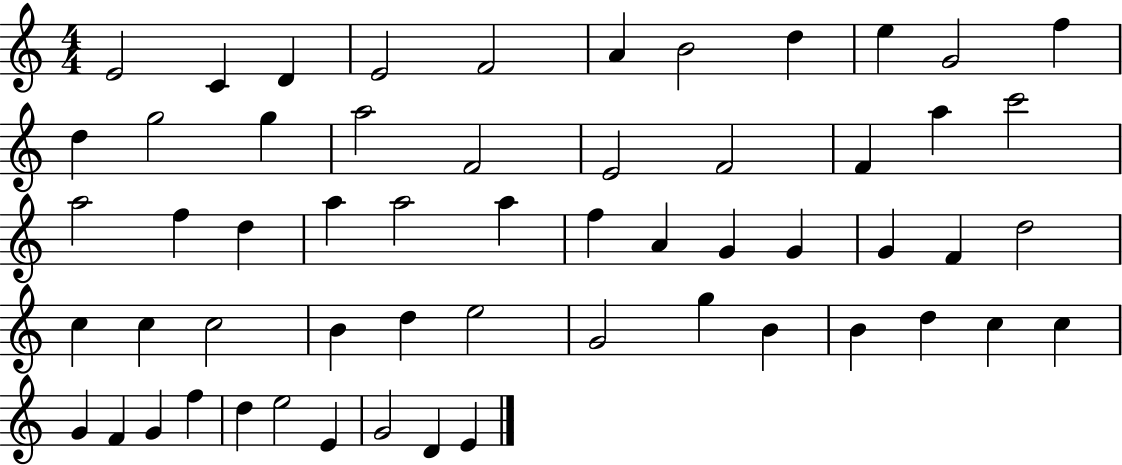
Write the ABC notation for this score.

X:1
T:
M:4/4
L:1/8
K:C
E4 C2 D2 | E4 F4 | A2 B4 d2 | e2 G4 f2 |
d2 g4 g2 | a4 F4 | E4 F4 | F2 a2 c'4 |
a4 f2 d2 | a2 a4 a2 | f2 A2 G2 G2 | G2 F2 d4 |
c2 c2 c4 | B2 d2 e4 | G4 g2 B2 | B2 d2 c2 c2 |
G2 F2 G2 f2 | d2 e4 E2 | G4 D2 E2 |]